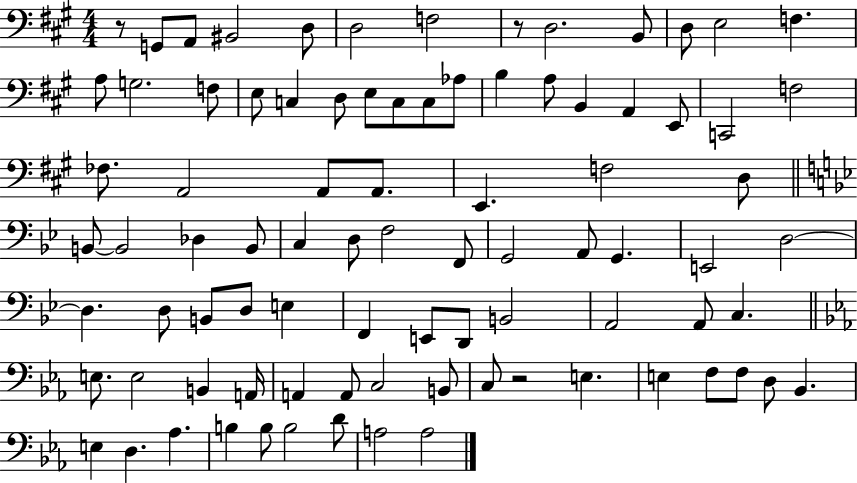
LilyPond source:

{
  \clef bass
  \numericTimeSignature
  \time 4/4
  \key a \major
  r8 g,8 a,8 bis,2 d8 | d2 f2 | r8 d2. b,8 | d8 e2 f4. | \break a8 g2. f8 | e8 c4 d8 e8 c8 c8 aes8 | b4 a8 b,4 a,4 e,8 | c,2 f2 | \break fes8. a,2 a,8 a,8. | e,4. f2 d8 | \bar "||" \break \key g \minor b,8~ b,2 des4 b,8 | c4 d8 f2 f,8 | g,2 a,8 g,4. | e,2 d2~ | \break d4. d8 b,8 d8 e4 | f,4 e,8 d,8 b,2 | a,2 a,8 c4. | \bar "||" \break \key ees \major e8. e2 b,4 a,16 | a,4 a,8 c2 b,8 | c8 r2 e4. | e4 f8 f8 d8 bes,4. | \break e4 d4. aes4. | b4 b8 b2 d'8 | a2 a2 | \bar "|."
}